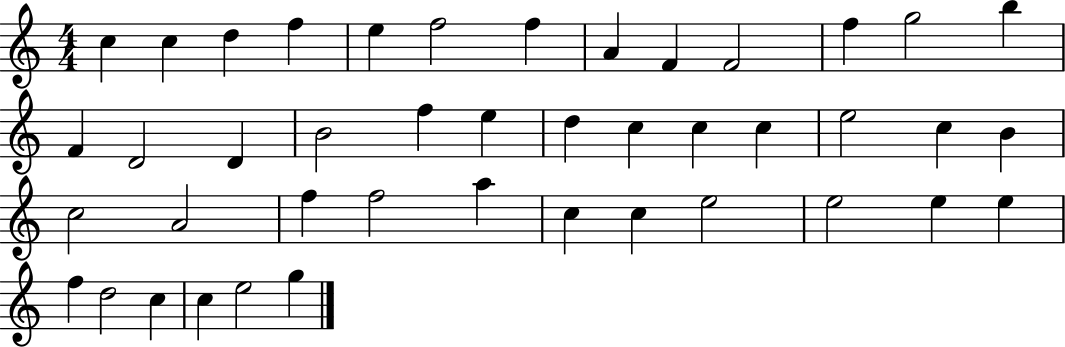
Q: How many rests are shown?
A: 0